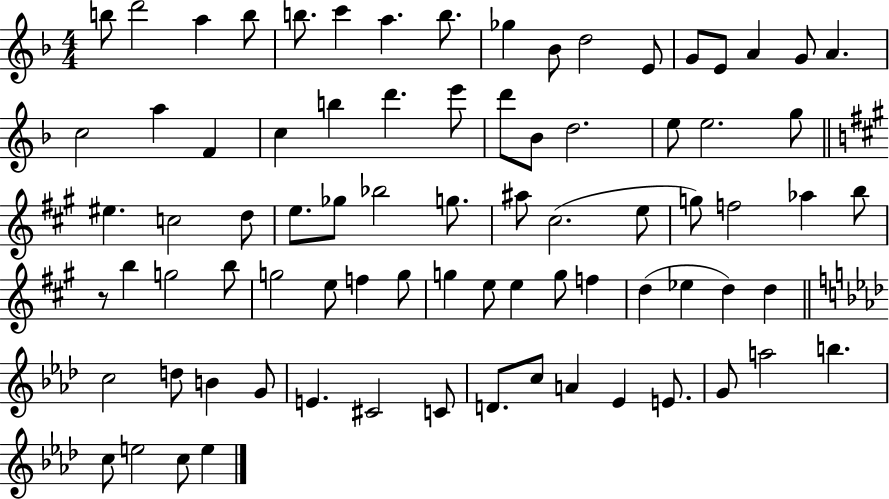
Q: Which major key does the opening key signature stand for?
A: F major